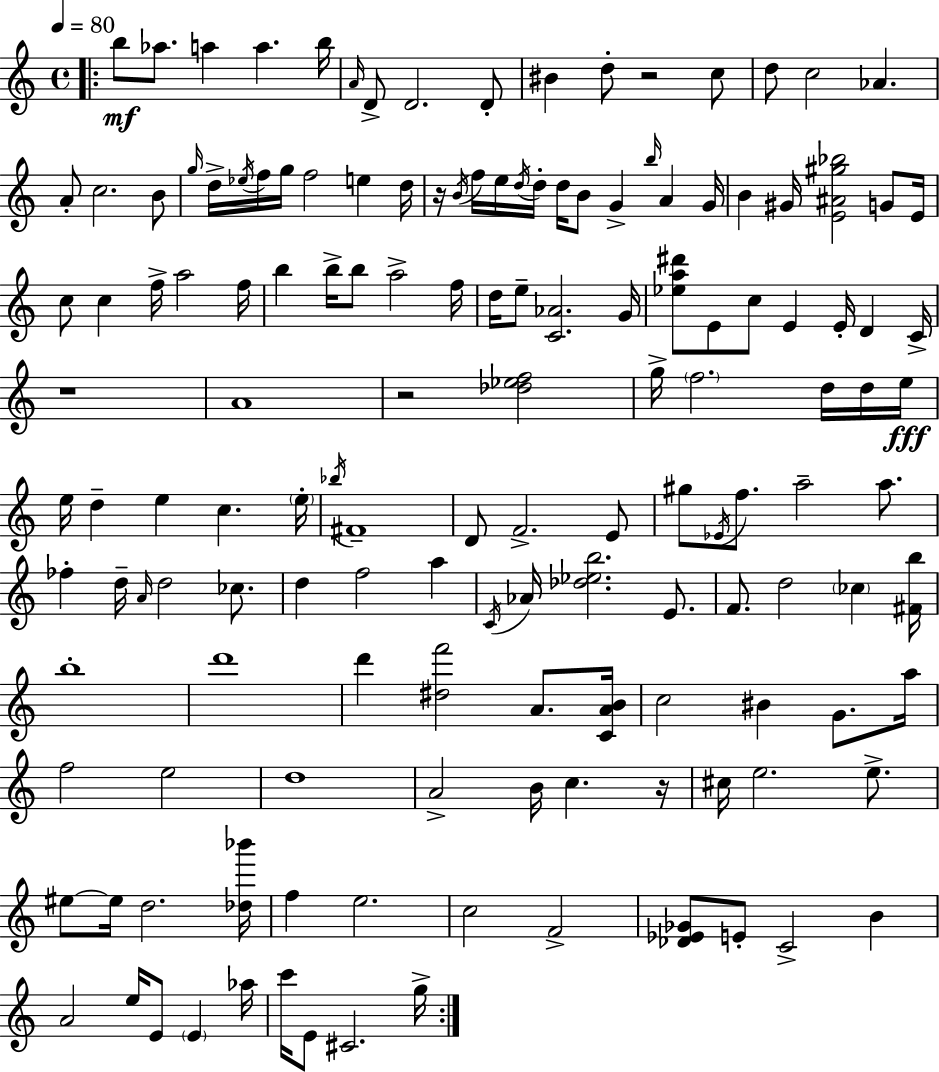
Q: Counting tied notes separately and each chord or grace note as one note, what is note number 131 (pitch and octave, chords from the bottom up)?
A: C4